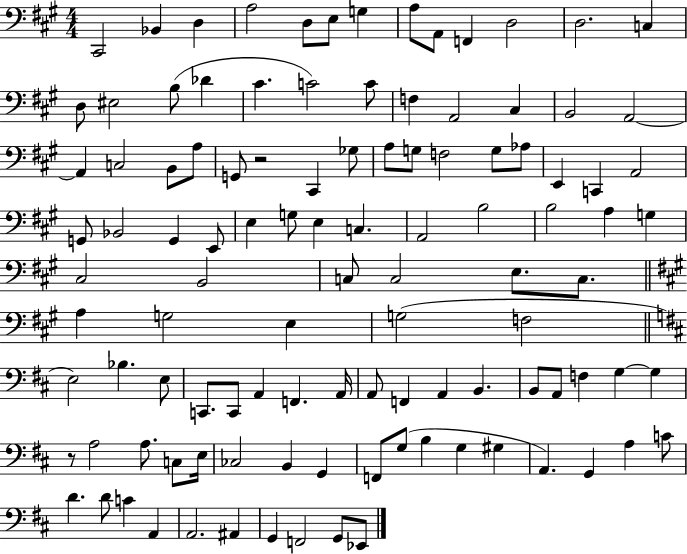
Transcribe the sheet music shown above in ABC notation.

X:1
T:
M:4/4
L:1/8
K:A clef=bass
C,,4 _B,,2 D,2 | A,4 D, E, =G,2 | A, A,, =F,,2 D,4 | D,6 =C,2 |
D, ^E,4 (B, _D2 | C3 =C4) =C | =F,2 A,,4 C,2 | B,,4 A,,4- |
A,,2 =C,4 B,, A, | =G,, z4 C,,2 _G, | A, =G, =F,4 =G, _A, | E,,2 =C,,2 A,,4 |
=G,, _B,,4 =G,,2 E,, | E,2 =G, E,2 =C,3 | A,,4 B,4 | B,4 A,2 =G,2 |
C,4 B,,4 | =C, =C,4 E,3/2 =C,3/2 ||
K:A clef=bass
A,2 =G,4 E,2 | (=G,4 =F,4 ||
K:D clef=bass
E,4) _B,3 E, | =C,,3/2 =C,, A,,2 =F,,3 A,,/2 | A,, =F,,2 A,,2 B,,3 | B,, A,, =F,2 G,2- G,2 |
z A,4 A,3/2 =C, E,/2 | _C,4 B,,2 G,,2 | =F,, (G, B,2 G,2 ^G,2 | A,,3) G,,2 A,2 =C |
D3 D =C2 A,,2 | A,,6 ^A,,2 | G,,2 =F,,4 G,, _E,, |]